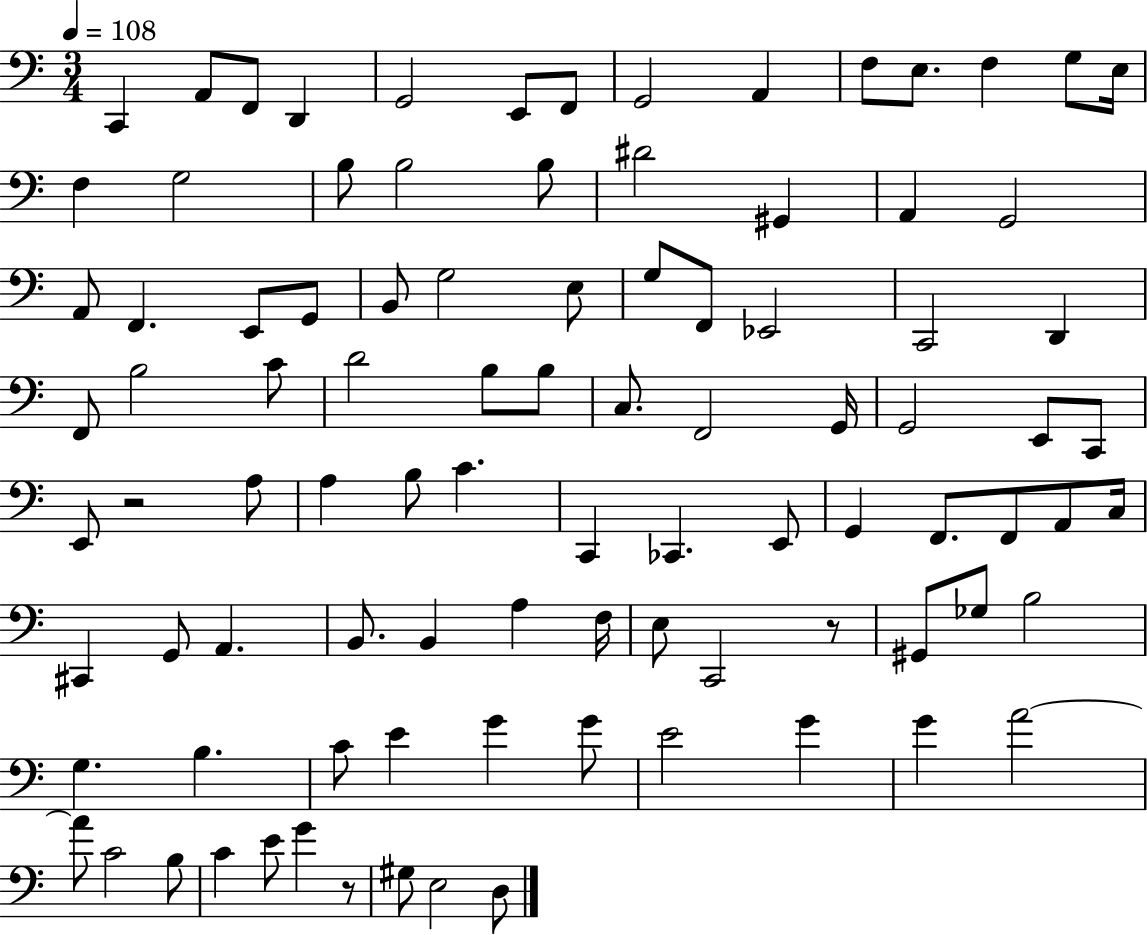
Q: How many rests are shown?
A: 3